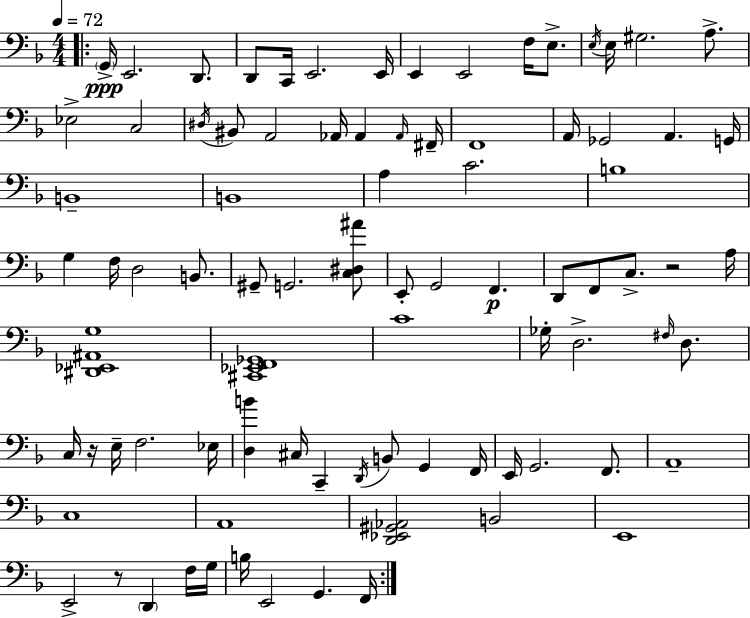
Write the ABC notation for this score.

X:1
T:
M:4/4
L:1/8
Q:1/4=72
K:Dm clef=bass
|: !ppp!!accent!G,,/2 E,,6 D,,3/2 | D,, C,,/2 E,,6 E,,/2 | E,,2 E,,4 F,/2 !accent!E,3/2 | {/E,/2} E,/2 ^G,6 !accent!A,3/2 |
!accent!_E,4 C,4 | {/^D,/2} ^B,, A,,4 _A,,/2 _A,,2 {_A,,/2} !tenuto!^F,,/2 | F,,8 | A,,/2 _G,,4 A,,3 =G,,/2 |
!tenuto!=B,,8 | =B,,8 | A,2 C6 | =B,8 |
G,2 F,/2 D,4 =B,,3/2 | !tenuto!^G,, =G,,6 [C,^D,^A] | .E,, G,,4 !p!F,,3 | D,, F,, !accent!C,3/2 z4 A,/2 |
[^D,,_E,,^A,,G,]8 | [^C,,_E,,F,,_G,,]8 | C8 | ._G,/2 !accent!D,6 {^F,/2} D,3/2 |
C,/2 z/2 !tenuto!E,/2 F,6 _E,/2 | [D,=B]2 ^C,/2 !tenuto!=C,,2 {/D,,/2} =B,, G,,2 F,,/2 | E,,/2 G,,6 F,,3/2 | !tenuto!A,,8 |
C,8 | A,,8 | [D,,_E,,^G,,_A,,]4 =B,,4 | E,,8 |
!accent!E,,4 z D,,2 F,/2 G,/2 | =B,/2 E,,4 G,,3 F,,/2 :|